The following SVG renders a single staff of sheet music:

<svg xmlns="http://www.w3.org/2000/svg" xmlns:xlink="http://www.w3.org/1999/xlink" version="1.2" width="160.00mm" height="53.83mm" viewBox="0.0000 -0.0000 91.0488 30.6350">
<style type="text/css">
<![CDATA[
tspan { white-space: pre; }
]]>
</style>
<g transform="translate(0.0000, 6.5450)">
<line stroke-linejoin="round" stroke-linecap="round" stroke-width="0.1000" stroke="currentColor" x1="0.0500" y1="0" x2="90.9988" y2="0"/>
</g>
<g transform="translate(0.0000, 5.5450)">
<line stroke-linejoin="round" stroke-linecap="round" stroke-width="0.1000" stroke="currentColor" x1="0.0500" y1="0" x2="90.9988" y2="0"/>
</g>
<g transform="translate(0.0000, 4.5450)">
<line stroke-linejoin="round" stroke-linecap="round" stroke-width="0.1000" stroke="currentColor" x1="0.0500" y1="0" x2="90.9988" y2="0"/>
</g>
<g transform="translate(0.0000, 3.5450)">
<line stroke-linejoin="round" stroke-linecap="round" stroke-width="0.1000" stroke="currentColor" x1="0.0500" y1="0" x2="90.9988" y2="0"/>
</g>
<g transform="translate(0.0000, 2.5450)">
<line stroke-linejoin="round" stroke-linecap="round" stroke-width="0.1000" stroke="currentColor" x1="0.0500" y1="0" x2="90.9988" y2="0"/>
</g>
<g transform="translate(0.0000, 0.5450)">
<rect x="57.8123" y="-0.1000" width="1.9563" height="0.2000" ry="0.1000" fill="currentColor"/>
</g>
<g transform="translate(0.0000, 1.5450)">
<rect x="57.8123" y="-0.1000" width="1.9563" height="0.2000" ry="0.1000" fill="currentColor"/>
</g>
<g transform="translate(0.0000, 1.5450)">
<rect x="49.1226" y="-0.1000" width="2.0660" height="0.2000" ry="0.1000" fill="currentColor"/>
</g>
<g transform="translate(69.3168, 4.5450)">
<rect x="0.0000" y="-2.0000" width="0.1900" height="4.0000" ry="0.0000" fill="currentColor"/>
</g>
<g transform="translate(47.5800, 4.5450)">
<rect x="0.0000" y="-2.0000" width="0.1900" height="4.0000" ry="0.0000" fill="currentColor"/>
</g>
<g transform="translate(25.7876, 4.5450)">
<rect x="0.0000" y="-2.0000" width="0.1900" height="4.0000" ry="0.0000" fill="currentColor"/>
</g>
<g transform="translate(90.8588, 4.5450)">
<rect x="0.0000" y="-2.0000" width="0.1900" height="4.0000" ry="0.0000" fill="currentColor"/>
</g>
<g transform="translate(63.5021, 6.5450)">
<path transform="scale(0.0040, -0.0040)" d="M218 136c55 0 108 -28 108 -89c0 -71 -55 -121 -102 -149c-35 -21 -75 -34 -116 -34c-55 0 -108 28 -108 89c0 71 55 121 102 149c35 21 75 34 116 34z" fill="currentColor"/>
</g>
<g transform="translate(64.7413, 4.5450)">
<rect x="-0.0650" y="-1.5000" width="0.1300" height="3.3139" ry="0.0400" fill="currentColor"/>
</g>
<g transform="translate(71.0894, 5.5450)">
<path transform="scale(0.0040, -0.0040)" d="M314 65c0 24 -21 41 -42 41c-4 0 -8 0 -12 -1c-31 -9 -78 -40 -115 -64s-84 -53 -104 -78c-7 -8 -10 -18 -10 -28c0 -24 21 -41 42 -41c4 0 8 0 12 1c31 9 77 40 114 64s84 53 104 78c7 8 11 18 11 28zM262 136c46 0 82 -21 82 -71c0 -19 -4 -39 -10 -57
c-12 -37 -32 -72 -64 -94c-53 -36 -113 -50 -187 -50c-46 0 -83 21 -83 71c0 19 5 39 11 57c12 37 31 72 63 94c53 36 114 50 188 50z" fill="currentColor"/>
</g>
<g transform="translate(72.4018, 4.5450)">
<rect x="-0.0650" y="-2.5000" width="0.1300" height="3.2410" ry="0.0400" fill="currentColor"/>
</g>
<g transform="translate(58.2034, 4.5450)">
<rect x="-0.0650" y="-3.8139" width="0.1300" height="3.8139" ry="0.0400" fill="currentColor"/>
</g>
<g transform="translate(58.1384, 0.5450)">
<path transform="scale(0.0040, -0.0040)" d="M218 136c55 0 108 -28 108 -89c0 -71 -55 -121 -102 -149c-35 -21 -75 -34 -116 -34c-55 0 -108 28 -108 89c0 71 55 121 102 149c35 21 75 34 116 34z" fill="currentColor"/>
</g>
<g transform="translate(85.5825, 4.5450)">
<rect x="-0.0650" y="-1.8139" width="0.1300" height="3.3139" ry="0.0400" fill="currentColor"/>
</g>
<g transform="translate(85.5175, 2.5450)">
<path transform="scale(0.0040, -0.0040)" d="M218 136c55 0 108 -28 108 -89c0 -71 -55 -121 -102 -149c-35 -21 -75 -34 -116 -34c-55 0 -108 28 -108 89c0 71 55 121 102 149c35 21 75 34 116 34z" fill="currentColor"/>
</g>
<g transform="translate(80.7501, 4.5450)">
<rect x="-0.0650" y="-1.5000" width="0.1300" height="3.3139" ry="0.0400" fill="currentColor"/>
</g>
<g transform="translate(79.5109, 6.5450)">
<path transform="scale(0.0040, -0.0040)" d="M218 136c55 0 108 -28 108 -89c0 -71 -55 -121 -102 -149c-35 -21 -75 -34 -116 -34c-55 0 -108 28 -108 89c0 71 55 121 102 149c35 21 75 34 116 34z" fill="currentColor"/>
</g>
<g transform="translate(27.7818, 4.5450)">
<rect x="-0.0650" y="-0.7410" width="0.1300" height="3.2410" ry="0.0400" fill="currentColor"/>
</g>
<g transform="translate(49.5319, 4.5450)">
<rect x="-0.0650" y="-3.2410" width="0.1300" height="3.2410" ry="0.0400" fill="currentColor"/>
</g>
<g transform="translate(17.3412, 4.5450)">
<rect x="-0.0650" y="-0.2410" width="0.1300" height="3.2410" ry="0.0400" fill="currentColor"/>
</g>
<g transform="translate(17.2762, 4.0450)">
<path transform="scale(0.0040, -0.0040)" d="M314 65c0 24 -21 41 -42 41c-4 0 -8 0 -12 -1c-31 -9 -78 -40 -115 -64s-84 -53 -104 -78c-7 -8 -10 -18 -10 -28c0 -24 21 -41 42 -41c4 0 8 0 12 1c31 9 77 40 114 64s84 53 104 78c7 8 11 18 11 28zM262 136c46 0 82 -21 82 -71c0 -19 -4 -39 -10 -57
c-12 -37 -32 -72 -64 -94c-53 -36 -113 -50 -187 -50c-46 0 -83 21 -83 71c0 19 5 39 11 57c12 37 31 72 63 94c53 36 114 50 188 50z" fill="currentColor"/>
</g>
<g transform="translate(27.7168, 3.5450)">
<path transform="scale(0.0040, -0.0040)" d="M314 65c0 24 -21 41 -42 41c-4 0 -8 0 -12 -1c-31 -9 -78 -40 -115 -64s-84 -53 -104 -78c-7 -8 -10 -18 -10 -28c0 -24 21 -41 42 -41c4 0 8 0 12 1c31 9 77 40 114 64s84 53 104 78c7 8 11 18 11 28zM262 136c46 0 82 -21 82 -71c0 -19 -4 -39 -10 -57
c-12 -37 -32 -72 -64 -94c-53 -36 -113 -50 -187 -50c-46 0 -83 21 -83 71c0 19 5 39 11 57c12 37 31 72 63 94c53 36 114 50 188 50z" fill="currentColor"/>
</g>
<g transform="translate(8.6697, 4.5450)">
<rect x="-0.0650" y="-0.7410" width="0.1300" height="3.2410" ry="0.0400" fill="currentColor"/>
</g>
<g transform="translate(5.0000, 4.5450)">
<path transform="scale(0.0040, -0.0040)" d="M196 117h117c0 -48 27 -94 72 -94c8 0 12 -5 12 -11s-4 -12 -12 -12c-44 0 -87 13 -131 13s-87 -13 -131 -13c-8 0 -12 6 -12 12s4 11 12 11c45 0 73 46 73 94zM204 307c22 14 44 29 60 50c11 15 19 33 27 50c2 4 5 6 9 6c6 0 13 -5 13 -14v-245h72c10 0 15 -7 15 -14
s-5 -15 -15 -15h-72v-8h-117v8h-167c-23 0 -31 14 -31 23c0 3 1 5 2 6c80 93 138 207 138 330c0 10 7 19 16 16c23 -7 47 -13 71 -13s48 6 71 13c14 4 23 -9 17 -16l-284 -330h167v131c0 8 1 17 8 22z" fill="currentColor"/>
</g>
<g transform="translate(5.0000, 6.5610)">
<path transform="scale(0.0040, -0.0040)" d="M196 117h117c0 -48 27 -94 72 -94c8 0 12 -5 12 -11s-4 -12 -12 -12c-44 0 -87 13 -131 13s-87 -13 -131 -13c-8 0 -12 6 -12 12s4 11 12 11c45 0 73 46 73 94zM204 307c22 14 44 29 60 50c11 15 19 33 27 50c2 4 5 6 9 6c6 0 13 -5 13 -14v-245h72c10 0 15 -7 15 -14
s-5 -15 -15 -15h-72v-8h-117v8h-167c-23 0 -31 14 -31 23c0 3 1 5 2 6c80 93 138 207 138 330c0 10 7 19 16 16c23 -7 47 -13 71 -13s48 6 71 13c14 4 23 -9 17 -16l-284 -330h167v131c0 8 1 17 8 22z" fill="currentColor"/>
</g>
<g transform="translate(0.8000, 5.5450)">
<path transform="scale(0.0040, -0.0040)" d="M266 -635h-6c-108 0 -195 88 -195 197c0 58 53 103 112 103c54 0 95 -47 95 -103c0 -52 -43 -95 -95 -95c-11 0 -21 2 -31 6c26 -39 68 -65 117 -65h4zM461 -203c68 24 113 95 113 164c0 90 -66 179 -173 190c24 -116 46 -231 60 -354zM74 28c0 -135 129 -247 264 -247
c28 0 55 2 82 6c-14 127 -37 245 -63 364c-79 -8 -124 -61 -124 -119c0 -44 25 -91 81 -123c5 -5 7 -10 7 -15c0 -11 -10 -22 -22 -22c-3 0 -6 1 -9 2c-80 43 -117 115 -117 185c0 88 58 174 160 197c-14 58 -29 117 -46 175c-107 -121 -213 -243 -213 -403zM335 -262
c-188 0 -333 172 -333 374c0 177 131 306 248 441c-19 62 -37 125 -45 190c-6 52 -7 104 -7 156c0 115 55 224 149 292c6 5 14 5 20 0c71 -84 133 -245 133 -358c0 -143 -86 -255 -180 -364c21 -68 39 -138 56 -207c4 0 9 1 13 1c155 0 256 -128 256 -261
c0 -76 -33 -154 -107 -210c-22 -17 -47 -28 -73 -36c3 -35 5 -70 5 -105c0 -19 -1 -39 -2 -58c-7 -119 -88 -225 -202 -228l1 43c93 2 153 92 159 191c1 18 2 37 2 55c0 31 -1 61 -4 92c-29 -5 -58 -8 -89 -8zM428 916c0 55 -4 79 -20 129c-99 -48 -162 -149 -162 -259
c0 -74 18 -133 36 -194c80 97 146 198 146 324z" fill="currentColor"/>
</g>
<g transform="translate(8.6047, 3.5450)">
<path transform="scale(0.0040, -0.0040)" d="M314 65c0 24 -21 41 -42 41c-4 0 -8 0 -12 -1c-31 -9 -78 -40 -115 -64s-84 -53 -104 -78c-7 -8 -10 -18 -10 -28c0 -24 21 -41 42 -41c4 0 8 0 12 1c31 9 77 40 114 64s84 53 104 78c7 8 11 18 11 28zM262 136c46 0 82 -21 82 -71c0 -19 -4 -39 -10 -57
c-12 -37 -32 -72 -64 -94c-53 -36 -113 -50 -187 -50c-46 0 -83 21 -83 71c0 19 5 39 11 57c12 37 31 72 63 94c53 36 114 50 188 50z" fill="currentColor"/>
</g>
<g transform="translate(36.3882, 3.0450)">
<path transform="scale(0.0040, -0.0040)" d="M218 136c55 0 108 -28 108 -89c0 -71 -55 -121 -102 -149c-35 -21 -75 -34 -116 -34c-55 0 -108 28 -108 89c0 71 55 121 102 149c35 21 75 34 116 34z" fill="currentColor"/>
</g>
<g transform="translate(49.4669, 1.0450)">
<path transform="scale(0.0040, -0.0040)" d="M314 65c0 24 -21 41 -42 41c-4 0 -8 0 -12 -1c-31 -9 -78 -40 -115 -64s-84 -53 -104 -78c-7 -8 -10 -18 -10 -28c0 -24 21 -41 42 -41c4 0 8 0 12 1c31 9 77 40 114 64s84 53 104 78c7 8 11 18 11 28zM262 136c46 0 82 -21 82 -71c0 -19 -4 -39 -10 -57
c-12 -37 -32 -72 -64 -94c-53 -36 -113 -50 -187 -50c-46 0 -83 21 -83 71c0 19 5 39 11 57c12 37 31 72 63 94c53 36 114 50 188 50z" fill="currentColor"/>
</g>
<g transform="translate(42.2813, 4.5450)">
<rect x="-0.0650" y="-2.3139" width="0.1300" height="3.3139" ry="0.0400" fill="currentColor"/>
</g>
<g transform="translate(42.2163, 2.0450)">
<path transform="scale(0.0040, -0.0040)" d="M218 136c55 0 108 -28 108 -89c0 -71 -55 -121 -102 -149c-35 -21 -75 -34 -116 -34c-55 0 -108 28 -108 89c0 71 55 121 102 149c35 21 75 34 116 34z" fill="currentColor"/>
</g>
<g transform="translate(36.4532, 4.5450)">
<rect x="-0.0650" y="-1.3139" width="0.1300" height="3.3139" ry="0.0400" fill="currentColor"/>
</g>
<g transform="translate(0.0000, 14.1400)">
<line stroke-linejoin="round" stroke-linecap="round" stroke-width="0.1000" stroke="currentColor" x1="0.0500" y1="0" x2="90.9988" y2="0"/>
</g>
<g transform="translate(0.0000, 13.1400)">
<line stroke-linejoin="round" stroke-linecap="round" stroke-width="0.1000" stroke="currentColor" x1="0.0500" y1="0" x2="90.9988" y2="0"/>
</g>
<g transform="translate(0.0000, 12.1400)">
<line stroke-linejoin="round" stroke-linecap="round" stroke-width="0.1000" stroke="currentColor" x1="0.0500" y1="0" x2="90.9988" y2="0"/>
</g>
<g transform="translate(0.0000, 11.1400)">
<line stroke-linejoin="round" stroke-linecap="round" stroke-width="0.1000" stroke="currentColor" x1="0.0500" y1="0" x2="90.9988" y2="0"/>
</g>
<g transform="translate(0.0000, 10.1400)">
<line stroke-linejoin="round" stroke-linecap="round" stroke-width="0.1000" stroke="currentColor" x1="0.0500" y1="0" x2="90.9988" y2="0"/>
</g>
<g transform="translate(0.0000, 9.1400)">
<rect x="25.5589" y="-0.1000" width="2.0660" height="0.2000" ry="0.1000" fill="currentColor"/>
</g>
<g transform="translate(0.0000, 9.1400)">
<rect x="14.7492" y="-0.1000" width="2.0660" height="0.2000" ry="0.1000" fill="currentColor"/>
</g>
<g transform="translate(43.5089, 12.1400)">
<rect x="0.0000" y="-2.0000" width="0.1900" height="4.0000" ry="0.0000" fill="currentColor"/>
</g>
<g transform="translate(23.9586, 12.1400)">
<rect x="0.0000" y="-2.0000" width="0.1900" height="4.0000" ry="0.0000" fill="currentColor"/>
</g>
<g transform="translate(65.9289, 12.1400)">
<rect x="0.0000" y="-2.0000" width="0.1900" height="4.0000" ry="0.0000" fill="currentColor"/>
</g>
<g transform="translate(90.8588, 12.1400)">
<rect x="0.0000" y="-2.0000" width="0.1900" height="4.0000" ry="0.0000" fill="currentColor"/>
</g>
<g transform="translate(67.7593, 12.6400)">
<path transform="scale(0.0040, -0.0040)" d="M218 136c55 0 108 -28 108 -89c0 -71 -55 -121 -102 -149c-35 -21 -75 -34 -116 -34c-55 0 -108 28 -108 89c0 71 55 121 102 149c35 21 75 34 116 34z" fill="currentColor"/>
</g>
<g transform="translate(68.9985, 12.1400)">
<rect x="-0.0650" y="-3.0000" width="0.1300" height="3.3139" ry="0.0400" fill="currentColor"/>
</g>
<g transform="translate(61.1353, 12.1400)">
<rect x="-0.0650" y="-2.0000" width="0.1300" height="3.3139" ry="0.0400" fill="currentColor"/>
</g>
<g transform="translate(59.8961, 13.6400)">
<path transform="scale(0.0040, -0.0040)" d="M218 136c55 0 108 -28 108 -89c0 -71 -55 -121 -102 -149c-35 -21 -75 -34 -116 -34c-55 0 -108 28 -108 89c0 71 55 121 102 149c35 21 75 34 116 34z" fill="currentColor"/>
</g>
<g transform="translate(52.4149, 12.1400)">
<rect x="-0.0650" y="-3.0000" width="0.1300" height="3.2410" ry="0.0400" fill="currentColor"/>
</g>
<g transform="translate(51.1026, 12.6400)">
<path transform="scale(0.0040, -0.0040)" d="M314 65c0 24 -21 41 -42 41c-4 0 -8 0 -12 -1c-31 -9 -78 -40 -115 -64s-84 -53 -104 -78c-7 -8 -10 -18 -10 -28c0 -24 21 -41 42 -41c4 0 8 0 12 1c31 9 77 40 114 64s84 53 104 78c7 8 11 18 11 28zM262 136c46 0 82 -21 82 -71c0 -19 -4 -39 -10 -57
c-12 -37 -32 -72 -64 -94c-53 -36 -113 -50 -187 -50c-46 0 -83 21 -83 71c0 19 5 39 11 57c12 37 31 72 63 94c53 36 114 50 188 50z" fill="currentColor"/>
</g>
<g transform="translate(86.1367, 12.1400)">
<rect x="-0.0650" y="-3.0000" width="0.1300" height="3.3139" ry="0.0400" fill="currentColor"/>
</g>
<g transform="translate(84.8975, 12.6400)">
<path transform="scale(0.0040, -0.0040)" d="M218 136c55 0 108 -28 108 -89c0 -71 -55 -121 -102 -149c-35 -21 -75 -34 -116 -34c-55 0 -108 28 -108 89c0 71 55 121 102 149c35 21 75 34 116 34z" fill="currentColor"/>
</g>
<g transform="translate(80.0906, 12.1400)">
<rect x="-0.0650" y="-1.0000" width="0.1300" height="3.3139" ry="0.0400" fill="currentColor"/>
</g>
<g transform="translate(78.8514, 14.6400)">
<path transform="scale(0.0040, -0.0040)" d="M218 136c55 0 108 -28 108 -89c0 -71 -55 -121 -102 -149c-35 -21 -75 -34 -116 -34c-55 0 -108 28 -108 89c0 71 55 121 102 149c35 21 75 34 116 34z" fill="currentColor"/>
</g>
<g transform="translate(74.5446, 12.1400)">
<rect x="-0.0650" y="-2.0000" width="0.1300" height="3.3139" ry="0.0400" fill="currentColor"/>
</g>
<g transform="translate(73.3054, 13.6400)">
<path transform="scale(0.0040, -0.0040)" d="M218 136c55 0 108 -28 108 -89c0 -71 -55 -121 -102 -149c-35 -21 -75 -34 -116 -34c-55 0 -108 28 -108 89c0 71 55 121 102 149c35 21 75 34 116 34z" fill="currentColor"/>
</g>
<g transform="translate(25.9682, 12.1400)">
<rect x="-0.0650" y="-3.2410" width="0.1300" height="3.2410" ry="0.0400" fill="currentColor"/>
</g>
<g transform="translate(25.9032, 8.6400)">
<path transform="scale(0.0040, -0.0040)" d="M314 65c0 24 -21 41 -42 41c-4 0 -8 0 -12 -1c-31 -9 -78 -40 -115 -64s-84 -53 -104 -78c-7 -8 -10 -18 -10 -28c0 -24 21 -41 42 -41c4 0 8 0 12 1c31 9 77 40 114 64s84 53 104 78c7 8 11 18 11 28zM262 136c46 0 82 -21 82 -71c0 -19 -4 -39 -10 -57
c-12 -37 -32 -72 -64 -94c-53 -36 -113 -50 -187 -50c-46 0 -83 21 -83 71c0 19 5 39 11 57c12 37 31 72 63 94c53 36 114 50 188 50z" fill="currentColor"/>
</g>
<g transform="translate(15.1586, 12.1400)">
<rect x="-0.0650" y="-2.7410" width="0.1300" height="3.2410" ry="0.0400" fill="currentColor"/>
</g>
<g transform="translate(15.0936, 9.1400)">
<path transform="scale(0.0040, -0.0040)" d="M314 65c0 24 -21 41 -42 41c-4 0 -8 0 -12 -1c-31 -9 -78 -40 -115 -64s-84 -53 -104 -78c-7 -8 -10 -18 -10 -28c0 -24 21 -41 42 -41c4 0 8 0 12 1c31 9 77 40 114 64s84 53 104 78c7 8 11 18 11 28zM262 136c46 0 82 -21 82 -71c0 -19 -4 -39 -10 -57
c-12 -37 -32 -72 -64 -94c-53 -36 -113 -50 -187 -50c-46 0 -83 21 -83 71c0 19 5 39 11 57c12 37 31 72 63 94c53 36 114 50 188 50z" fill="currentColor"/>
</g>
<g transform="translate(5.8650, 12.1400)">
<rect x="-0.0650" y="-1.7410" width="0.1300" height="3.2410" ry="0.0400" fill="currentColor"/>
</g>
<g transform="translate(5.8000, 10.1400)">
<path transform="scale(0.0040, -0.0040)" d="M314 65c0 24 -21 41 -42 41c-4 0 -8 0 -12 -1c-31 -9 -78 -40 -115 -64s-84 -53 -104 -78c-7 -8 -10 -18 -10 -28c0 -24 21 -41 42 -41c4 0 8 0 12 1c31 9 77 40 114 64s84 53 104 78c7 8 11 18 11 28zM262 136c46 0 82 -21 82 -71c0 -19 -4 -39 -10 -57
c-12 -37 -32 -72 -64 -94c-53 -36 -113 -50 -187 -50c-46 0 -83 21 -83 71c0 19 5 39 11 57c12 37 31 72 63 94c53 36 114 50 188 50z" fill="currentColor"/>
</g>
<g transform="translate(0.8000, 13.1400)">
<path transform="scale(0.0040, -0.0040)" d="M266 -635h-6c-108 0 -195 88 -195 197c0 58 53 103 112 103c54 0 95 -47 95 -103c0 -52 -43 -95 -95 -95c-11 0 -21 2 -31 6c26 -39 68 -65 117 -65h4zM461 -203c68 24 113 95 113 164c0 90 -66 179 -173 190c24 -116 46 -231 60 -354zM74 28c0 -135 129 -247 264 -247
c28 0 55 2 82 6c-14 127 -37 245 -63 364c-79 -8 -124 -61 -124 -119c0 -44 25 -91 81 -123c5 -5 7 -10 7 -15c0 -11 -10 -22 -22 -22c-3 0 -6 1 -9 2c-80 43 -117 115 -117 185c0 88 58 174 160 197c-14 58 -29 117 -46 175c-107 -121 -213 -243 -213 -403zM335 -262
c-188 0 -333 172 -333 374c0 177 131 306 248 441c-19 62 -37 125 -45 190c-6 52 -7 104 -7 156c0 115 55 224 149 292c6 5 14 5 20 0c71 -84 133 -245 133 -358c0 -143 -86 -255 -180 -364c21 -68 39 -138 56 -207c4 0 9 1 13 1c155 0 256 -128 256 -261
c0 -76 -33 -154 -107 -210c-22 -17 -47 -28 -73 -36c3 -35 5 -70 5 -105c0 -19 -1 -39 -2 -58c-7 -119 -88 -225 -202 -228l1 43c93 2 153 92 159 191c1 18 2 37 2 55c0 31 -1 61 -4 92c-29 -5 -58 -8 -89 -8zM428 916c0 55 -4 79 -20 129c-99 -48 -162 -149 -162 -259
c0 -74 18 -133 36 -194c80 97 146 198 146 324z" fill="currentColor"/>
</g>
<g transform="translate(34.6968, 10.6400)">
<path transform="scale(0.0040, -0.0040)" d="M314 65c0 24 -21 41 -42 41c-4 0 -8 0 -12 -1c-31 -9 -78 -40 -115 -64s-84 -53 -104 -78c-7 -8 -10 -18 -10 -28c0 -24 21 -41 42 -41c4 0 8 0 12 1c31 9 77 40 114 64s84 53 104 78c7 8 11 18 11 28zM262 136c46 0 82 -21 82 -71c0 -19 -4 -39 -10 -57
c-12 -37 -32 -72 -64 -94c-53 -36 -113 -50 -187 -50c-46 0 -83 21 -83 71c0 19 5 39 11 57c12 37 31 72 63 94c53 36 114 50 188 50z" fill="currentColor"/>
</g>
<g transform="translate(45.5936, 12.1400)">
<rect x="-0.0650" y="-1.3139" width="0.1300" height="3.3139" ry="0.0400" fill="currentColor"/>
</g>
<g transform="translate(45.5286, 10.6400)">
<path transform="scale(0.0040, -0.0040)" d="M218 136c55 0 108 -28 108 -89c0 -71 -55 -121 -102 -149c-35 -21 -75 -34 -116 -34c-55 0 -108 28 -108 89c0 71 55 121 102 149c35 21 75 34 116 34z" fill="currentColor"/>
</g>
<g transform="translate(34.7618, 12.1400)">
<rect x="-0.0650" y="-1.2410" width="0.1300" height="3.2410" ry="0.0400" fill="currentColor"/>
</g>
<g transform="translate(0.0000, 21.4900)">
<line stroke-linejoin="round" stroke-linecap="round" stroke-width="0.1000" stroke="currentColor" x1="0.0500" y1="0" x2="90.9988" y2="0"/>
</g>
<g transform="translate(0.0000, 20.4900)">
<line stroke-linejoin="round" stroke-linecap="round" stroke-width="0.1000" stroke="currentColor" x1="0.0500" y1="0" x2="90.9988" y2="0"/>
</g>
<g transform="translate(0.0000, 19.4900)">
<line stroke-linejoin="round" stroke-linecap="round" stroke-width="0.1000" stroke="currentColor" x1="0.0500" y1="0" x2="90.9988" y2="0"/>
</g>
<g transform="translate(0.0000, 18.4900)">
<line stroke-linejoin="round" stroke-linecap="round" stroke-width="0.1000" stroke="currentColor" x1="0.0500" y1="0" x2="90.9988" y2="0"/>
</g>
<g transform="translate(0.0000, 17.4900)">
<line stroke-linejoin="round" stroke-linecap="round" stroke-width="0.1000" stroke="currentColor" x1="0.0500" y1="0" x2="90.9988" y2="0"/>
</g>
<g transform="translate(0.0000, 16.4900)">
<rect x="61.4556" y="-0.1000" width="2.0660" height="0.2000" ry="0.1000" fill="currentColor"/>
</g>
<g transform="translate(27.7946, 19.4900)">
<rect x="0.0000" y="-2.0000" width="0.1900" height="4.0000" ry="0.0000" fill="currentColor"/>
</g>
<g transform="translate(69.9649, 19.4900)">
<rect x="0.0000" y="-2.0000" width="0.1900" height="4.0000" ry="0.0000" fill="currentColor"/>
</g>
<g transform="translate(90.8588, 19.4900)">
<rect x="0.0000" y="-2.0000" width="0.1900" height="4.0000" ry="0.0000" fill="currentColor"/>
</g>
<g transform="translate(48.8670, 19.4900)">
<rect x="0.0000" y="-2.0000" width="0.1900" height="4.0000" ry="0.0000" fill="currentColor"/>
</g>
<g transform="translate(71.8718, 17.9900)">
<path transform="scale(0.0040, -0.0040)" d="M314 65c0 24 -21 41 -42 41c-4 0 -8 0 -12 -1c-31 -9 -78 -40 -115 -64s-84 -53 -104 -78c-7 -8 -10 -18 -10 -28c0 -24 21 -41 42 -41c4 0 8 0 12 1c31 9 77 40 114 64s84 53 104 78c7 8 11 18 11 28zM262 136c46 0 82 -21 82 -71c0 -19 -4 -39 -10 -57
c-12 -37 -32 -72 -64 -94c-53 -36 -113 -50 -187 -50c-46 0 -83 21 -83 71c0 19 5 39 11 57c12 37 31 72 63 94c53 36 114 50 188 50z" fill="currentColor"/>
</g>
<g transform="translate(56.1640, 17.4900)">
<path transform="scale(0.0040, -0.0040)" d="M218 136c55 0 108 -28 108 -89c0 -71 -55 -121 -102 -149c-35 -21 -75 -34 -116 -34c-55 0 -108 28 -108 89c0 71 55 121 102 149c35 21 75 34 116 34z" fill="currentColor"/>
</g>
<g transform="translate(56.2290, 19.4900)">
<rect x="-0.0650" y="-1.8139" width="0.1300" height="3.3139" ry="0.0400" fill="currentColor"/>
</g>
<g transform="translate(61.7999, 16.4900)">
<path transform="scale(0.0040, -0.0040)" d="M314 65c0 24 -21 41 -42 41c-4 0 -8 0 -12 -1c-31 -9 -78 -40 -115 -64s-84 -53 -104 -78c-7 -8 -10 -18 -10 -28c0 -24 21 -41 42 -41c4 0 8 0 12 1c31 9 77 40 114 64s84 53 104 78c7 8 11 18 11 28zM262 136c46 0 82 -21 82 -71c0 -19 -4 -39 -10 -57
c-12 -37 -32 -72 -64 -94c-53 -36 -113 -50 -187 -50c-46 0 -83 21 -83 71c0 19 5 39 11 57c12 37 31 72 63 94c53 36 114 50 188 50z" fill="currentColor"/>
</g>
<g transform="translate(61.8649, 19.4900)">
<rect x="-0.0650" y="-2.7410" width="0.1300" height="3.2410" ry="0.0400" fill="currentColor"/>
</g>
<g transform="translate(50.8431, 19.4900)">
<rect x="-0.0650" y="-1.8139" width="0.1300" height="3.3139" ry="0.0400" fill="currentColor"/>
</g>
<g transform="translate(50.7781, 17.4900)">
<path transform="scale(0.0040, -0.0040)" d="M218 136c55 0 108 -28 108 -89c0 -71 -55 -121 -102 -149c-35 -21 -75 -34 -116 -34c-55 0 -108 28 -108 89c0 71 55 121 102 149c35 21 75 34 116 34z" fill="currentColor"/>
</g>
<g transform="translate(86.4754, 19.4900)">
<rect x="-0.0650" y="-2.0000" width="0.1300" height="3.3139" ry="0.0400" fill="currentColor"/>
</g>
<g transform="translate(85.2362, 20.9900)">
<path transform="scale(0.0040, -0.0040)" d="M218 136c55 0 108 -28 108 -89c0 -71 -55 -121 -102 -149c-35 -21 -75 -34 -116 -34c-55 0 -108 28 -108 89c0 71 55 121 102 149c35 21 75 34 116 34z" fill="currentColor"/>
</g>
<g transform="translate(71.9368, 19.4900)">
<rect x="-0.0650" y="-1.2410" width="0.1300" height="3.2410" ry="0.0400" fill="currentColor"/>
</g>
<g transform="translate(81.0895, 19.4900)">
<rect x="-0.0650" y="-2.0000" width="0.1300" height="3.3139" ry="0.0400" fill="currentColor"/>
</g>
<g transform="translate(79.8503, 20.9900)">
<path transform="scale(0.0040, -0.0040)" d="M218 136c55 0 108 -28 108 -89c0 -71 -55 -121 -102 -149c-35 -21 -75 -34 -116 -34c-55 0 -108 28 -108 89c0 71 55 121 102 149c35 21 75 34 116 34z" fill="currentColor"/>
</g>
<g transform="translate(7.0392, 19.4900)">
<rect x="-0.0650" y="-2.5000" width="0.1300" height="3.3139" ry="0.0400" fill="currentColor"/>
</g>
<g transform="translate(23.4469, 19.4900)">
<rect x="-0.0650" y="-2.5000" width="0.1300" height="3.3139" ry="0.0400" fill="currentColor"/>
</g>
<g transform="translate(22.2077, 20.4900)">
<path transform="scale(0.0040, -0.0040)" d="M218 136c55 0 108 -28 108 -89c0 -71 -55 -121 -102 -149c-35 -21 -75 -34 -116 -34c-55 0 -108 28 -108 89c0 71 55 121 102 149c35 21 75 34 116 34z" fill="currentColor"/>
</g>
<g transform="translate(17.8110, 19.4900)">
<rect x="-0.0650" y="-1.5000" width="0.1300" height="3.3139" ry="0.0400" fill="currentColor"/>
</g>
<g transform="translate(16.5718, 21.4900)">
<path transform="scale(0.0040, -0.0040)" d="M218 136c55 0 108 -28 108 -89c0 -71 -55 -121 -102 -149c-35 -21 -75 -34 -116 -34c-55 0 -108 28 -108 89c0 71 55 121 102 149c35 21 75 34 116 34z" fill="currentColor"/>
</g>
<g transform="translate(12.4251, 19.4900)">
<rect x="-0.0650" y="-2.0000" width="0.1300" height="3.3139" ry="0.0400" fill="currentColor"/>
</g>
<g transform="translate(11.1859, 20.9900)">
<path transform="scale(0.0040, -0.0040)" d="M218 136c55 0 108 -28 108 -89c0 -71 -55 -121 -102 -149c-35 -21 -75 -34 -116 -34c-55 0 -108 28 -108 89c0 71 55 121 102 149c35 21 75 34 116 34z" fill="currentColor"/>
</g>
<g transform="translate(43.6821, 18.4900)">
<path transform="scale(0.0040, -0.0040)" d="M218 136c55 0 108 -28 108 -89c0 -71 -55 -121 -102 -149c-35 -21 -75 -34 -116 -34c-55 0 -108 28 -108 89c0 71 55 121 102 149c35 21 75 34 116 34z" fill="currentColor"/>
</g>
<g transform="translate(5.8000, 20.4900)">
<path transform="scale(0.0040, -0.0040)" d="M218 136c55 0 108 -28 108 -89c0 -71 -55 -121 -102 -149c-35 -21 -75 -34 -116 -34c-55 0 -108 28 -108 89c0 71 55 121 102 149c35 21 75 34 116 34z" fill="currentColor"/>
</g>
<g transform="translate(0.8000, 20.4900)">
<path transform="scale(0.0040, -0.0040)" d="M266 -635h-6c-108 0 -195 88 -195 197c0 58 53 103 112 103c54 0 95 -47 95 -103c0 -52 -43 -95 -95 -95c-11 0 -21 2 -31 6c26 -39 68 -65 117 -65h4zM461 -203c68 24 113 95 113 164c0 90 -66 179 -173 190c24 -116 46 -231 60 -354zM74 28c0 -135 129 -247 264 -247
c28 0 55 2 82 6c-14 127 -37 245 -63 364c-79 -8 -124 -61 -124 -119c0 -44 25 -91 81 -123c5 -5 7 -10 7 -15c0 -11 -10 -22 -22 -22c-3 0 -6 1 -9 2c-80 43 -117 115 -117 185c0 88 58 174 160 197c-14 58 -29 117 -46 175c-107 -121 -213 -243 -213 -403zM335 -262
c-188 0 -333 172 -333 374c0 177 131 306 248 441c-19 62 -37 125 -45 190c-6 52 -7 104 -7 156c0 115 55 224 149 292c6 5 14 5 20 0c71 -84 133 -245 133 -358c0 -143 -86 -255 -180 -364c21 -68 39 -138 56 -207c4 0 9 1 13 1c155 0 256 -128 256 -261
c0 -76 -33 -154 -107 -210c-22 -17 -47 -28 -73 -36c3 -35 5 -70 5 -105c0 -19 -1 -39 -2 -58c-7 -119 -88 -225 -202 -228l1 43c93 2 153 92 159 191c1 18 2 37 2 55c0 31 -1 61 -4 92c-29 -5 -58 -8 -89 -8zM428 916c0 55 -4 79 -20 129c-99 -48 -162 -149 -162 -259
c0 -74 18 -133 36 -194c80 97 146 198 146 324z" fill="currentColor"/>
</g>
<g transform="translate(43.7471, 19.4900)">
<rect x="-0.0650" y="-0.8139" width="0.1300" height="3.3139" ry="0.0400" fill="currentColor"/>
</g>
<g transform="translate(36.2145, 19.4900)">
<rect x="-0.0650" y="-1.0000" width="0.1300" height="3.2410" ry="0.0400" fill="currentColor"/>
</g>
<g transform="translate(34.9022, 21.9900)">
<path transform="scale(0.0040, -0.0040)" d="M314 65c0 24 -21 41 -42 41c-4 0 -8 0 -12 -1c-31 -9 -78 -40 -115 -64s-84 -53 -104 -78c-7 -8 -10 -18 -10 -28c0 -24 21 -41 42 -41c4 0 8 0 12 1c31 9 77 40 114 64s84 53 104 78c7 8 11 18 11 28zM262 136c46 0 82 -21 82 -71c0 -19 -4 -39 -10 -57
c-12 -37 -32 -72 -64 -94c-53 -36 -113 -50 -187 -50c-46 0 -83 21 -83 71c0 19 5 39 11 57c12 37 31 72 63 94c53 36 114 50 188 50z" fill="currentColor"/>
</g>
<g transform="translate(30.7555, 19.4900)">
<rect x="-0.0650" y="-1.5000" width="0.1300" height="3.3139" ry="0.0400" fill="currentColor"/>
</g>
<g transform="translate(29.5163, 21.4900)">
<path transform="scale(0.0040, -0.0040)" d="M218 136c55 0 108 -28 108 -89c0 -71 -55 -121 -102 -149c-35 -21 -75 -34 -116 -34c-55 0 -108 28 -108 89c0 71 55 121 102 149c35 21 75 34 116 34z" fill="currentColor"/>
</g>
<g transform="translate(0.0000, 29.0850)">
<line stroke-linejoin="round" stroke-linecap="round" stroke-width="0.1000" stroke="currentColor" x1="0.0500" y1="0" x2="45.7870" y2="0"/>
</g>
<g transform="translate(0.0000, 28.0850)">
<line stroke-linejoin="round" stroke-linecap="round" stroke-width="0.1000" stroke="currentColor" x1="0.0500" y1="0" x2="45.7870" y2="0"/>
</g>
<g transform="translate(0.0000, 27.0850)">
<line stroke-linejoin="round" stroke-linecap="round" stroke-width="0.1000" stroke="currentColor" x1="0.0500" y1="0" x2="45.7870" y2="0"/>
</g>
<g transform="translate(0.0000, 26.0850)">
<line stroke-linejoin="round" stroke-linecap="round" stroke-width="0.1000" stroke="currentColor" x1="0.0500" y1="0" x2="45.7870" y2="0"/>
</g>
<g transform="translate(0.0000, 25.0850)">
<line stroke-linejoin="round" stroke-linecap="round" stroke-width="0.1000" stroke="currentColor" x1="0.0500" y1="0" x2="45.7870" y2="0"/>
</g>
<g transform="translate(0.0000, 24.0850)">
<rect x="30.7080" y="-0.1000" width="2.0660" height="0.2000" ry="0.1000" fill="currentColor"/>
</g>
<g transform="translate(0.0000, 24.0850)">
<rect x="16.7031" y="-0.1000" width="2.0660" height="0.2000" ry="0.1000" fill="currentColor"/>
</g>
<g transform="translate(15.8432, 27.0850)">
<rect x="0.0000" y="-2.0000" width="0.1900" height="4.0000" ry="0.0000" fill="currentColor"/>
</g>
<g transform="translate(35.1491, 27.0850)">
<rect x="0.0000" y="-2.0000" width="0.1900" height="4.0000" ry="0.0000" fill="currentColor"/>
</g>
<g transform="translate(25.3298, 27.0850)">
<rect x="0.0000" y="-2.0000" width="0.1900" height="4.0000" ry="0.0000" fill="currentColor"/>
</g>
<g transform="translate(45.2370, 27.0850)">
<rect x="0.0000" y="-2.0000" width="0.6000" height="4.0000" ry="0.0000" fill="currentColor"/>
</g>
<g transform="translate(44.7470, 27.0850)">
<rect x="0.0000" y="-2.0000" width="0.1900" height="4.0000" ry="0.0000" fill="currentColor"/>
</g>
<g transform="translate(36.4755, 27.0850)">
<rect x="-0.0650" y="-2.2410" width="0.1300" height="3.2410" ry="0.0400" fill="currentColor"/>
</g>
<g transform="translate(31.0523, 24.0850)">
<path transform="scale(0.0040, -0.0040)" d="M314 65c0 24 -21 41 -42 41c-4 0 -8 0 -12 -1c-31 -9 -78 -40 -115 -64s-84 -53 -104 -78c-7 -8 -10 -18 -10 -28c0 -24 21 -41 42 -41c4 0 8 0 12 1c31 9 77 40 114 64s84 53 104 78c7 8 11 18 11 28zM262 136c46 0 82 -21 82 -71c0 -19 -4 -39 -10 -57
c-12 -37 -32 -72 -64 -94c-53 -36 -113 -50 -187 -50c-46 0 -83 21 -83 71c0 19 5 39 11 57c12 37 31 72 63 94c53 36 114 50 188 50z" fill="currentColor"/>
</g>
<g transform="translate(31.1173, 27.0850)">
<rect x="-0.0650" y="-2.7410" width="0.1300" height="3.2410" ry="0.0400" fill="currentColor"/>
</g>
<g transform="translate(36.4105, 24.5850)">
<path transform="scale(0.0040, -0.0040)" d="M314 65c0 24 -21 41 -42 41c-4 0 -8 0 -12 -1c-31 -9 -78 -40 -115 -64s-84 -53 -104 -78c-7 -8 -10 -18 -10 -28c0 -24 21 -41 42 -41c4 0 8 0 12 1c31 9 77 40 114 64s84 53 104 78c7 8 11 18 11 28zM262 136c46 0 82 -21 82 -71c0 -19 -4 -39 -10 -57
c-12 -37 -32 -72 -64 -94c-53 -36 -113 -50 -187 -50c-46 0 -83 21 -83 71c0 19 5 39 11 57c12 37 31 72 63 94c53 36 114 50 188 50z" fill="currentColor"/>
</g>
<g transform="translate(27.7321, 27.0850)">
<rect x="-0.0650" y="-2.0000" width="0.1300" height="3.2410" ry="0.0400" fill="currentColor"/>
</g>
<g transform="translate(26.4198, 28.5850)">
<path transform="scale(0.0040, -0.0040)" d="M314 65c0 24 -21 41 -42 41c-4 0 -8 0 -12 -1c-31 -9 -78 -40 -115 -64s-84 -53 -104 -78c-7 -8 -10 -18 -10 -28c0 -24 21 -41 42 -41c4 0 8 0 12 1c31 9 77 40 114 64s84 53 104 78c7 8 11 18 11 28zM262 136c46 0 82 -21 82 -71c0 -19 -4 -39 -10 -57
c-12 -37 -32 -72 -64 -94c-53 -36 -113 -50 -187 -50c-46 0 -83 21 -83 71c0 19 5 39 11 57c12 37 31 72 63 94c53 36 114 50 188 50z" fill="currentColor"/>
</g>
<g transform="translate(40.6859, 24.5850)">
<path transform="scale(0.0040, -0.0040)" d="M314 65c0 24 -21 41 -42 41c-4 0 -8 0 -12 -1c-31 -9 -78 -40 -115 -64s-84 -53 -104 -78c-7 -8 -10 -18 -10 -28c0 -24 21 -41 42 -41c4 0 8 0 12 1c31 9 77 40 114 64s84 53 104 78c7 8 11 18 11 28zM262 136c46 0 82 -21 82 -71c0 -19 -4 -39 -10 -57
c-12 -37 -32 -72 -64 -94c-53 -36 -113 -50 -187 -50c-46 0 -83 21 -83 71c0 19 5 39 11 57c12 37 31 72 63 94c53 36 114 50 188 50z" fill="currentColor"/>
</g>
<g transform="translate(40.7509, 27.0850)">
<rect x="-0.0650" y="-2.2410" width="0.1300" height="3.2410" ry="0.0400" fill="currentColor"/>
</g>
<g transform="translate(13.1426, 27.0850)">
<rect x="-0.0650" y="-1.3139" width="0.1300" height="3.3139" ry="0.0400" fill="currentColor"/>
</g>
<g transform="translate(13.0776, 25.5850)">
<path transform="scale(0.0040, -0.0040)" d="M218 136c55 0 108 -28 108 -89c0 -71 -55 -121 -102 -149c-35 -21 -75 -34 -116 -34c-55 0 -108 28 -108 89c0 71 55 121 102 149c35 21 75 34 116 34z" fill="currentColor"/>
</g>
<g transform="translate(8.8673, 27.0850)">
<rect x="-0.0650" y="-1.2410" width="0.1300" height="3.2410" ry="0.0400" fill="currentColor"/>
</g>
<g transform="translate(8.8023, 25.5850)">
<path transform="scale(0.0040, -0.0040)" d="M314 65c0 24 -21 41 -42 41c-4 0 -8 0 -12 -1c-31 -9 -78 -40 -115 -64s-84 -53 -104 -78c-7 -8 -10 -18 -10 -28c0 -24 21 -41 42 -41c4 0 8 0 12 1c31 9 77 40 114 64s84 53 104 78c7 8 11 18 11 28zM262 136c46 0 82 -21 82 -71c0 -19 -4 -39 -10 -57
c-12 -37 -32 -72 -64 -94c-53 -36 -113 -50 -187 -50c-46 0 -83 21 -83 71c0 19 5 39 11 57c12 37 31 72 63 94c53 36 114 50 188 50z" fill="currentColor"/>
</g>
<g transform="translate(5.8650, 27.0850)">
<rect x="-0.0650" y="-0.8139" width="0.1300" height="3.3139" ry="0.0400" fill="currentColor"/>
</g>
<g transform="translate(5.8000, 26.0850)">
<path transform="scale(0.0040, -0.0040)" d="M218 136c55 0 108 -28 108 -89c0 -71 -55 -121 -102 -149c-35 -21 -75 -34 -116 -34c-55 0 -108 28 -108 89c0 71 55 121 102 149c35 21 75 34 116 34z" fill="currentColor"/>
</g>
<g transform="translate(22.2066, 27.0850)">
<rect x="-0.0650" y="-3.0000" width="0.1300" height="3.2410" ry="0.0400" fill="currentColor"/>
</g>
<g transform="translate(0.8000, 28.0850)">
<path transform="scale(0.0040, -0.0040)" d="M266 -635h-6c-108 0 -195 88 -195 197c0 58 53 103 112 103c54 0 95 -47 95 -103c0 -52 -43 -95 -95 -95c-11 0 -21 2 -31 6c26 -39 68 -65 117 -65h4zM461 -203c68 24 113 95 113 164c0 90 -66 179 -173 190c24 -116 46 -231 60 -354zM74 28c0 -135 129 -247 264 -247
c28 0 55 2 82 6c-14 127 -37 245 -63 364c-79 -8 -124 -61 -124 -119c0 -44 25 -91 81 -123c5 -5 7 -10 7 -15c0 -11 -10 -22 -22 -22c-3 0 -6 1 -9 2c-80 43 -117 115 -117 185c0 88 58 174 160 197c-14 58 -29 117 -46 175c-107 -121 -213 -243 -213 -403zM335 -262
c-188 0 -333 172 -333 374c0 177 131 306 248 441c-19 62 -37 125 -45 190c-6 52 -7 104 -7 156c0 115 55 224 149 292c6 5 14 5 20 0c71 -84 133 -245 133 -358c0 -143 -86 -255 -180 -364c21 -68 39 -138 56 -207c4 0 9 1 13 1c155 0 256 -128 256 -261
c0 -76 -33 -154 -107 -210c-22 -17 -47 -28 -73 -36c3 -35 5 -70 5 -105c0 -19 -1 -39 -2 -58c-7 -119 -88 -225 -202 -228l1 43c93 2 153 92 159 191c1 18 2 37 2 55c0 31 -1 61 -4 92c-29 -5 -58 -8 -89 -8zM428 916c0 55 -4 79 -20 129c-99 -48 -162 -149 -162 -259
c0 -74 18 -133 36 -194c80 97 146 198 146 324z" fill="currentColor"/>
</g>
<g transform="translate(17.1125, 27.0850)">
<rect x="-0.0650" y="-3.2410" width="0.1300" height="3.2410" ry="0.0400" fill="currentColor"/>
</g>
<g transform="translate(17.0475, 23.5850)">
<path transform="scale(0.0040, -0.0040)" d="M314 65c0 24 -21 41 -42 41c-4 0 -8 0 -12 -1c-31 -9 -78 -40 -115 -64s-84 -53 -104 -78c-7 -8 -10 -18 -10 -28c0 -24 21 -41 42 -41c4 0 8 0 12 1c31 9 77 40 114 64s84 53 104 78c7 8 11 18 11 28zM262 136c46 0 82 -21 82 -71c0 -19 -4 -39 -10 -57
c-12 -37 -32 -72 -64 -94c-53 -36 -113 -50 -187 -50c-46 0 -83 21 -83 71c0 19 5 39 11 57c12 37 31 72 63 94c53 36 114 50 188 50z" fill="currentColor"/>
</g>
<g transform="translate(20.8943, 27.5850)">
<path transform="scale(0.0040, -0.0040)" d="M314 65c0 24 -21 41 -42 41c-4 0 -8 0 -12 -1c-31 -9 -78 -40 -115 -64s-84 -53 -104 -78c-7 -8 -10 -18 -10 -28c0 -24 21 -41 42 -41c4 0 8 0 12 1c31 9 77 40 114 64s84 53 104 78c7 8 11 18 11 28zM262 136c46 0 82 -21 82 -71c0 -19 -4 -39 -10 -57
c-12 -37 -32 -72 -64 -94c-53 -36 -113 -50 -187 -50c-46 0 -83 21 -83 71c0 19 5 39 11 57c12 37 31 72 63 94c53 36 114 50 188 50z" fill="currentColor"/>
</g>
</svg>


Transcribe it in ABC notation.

X:1
T:
M:4/4
L:1/8
K:C
d4 c4 | d4 e2 g2 | b4 c'2 E2 | G4 E2 f2 |
f4 a4 | b4 e4 | e2 A4 F2 | A2 F2 D2 A2 |
G2 F2 E2 G2 | E2 D4 d2 | f2 f2 a4 | e4 F2 F2 |
d2 e4 e2 | b4 A4 | F4 a4 | g4 g4 |]